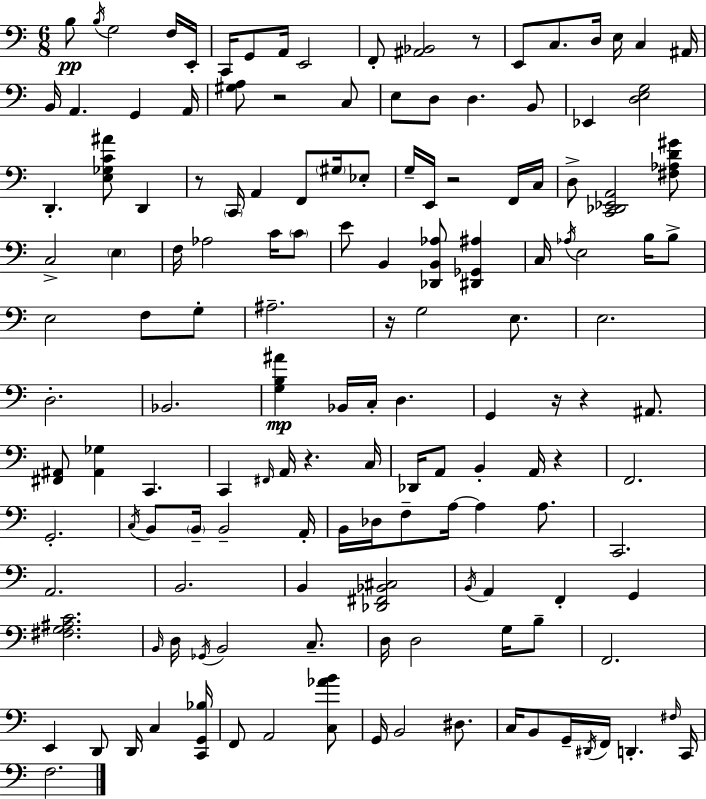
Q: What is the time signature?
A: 6/8